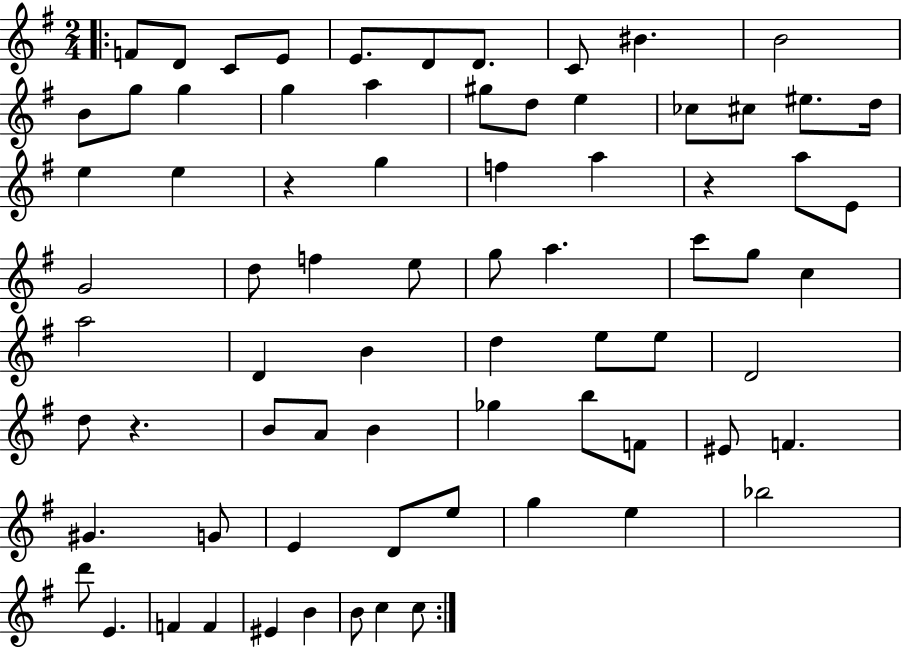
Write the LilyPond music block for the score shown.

{
  \clef treble
  \numericTimeSignature
  \time 2/4
  \key g \major
  \repeat volta 2 { \bar ".|:" f'8 d'8 c'8 e'8 | e'8. d'8 d'8. | c'8 bis'4. | b'2 | \break b'8 g''8 g''4 | g''4 a''4 | gis''8 d''8 e''4 | ces''8 cis''8 eis''8. d''16 | \break e''4 e''4 | r4 g''4 | f''4 a''4 | r4 a''8 e'8 | \break g'2 | d''8 f''4 e''8 | g''8 a''4. | c'''8 g''8 c''4 | \break a''2 | d'4 b'4 | d''4 e''8 e''8 | d'2 | \break d''8 r4. | b'8 a'8 b'4 | ges''4 b''8 f'8 | eis'8 f'4. | \break gis'4. g'8 | e'4 d'8 e''8 | g''4 e''4 | bes''2 | \break d'''8 e'4. | f'4 f'4 | eis'4 b'4 | b'8 c''4 c''8 | \break }
}